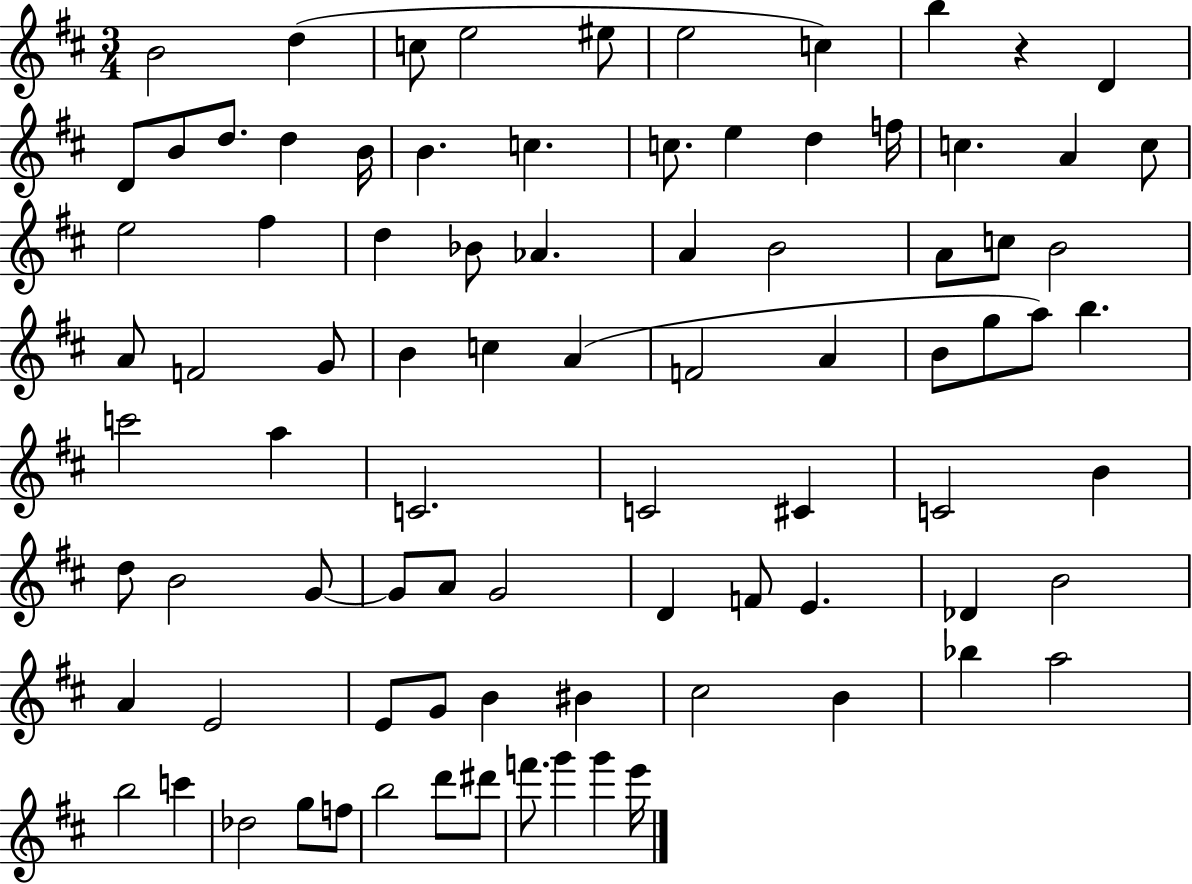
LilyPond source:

{
  \clef treble
  \numericTimeSignature
  \time 3/4
  \key d \major
  b'2 d''4( | c''8 e''2 eis''8 | e''2 c''4) | b''4 r4 d'4 | \break d'8 b'8 d''8. d''4 b'16 | b'4. c''4. | c''8. e''4 d''4 f''16 | c''4. a'4 c''8 | \break e''2 fis''4 | d''4 bes'8 aes'4. | a'4 b'2 | a'8 c''8 b'2 | \break a'8 f'2 g'8 | b'4 c''4 a'4( | f'2 a'4 | b'8 g''8 a''8) b''4. | \break c'''2 a''4 | c'2. | c'2 cis'4 | c'2 b'4 | \break d''8 b'2 g'8~ | g'8 a'8 g'2 | d'4 f'8 e'4. | des'4 b'2 | \break a'4 e'2 | e'8 g'8 b'4 bis'4 | cis''2 b'4 | bes''4 a''2 | \break b''2 c'''4 | des''2 g''8 f''8 | b''2 d'''8 dis'''8 | f'''8. g'''4 g'''4 e'''16 | \break \bar "|."
}